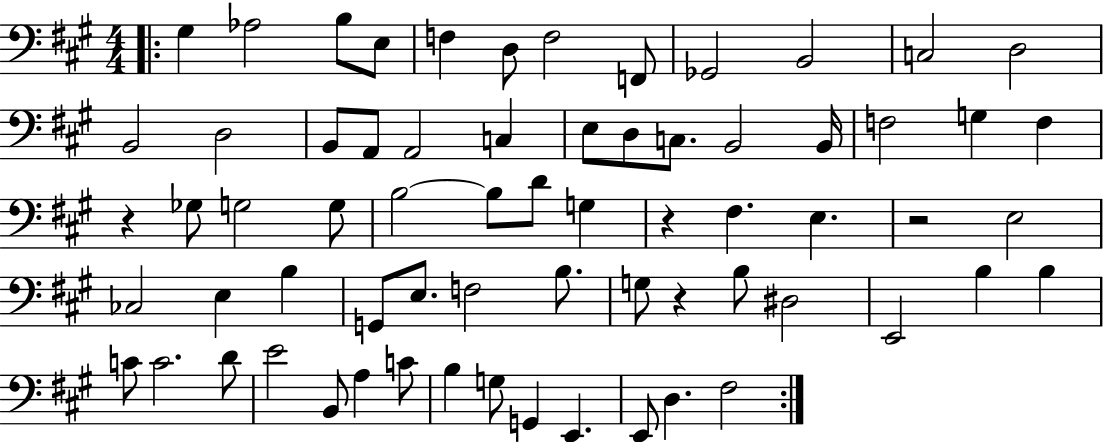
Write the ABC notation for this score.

X:1
T:
M:4/4
L:1/8
K:A clef=bass
|: G,2 _A,4 B, E, | =F,2 D, =F,4 =F,, | _G,,4 B,,4 | =C,4 D,4 |
B,,4 D,4 | B,, A,, A,,4 =C,2 | E, D, =C,3/2 B,,4 B,,/2 | =F,4 =G,2 =F,2 |
z2 _G, =G,4 =G, | B,4- B, D =G,2 | z2 F,3 E,3 | z4 E,4 |
_C,4 E,2 B,2 | =G,, E,3/2 =F,4 B,3/2 | =G, z2 B, ^D,4 | E,,4 B,2 B,2 |
=C =C6 D | E4 B,, A,2 =C | B,2 =G, =G,,2 E,,3 | E,, D,3 F,4 :|